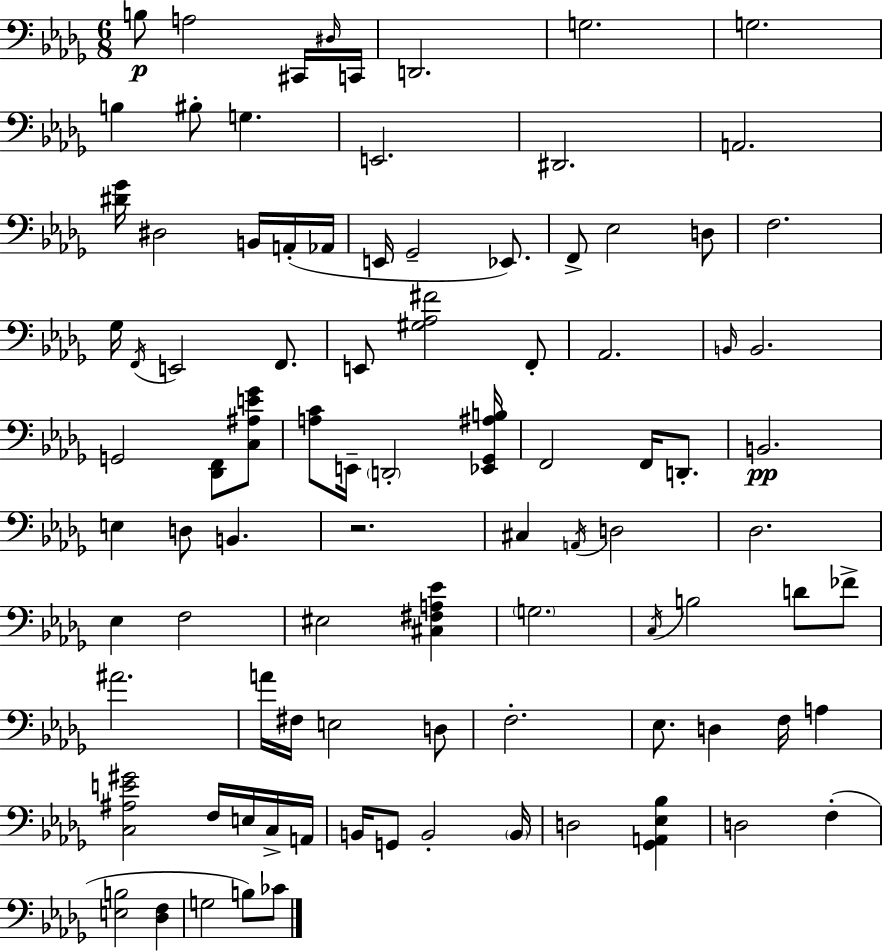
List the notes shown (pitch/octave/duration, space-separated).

B3/e A3/h C#2/s {D#3/s} C2/s D2/h. G3/h. G3/h. B3/q B#3/e G3/q. E2/h. D#2/h. A2/h. [D#4,Gb4]/s D#3/h B2/s A2/s Ab2/s E2/s Gb2/h Eb2/e. F2/e Eb3/h D3/e F3/h. Gb3/s {F2/s} E2/h F2/e. E2/e [G#3,Ab3,F#4]/h F2/e Ab2/h. {B2/s} B2/h. G2/h [Db2,F2]/e [C3,A#3,E4,Gb4]/e [A3,C4]/e E2/s D2/h [Eb2,Gb2,A#3,B3]/s F2/h F2/s D2/e. B2/h. E3/q D3/e B2/q. R/h. C#3/q {A2/s} D3/h Db3/h. Eb3/q F3/h E#3/h [C#3,F#3,A3,Eb4]/q G3/h. {C3/s} B3/h D4/e Fb4/e A#4/h. A4/s F#3/s E3/h D3/e F3/h. Eb3/e. D3/q F3/s A3/q [C3,A#3,E4,G#4]/h F3/s E3/s C3/s A2/s B2/s G2/e B2/h B2/s D3/h [Gb2,A2,Eb3,Bb3]/q D3/h F3/q [E3,B3]/h [Db3,F3]/q G3/h B3/e Cb4/e